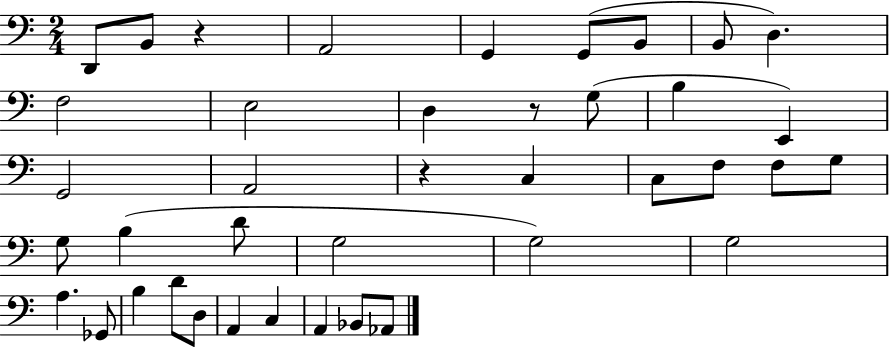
D2/e B2/e R/q A2/h G2/q G2/e B2/e B2/e D3/q. F3/h E3/h D3/q R/e G3/e B3/q E2/q G2/h A2/h R/q C3/q C3/e F3/e F3/e G3/e G3/e B3/q D4/e G3/h G3/h G3/h A3/q. Gb2/e B3/q D4/e D3/e A2/q C3/q A2/q Bb2/e Ab2/e